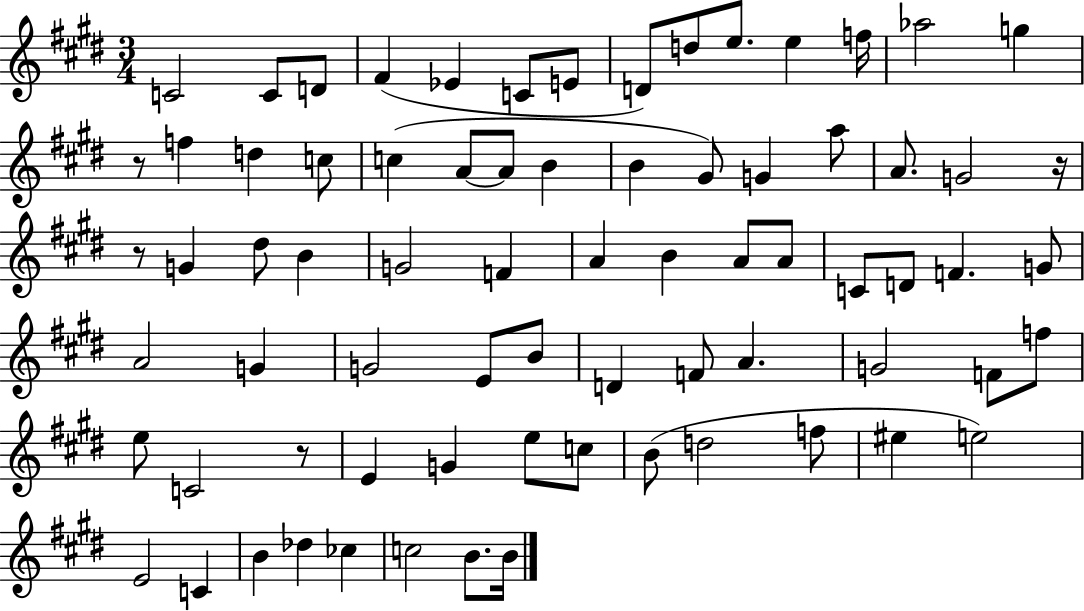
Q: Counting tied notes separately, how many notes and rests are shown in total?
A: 74